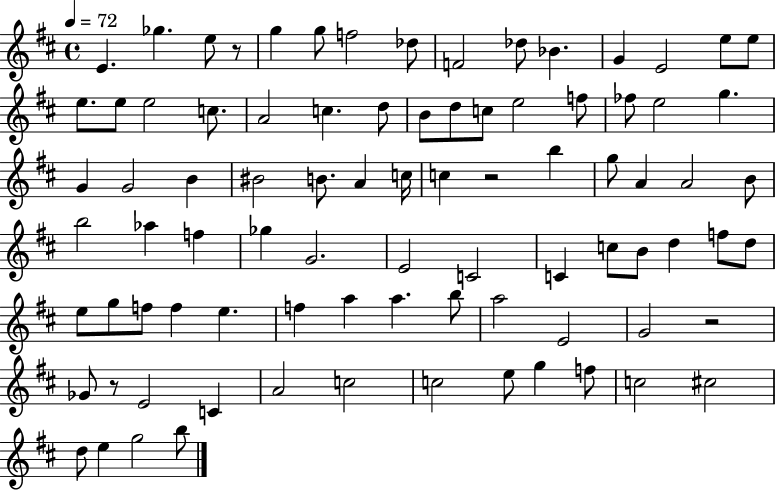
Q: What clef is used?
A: treble